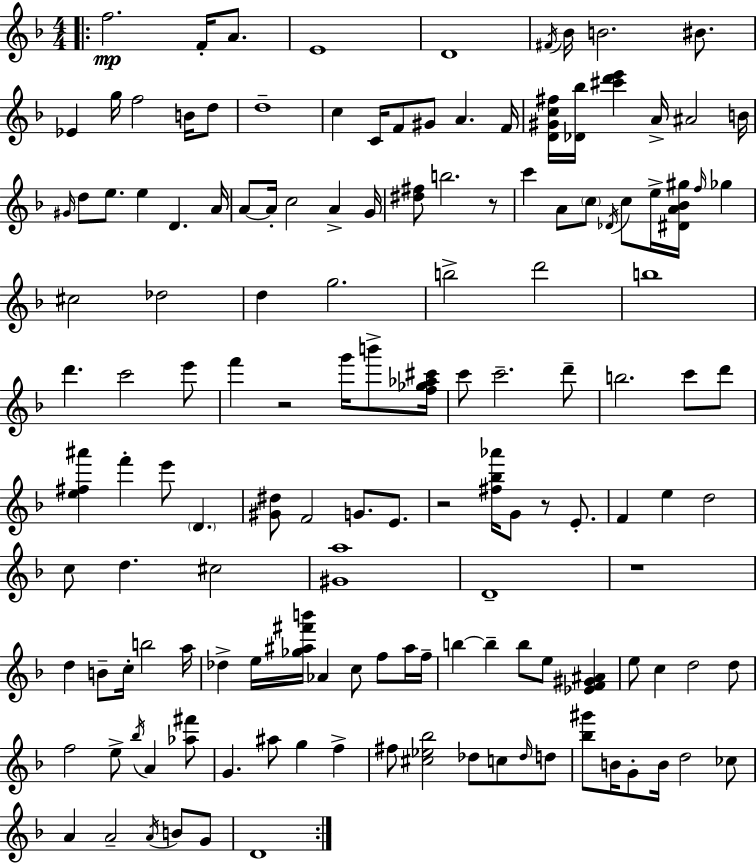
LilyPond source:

{
  \clef treble
  \numericTimeSignature
  \time 4/4
  \key f \major
  \repeat volta 2 { \bar ".|:" f''2.\mp f'16-. a'8. | e'1 | d'1 | \acciaccatura { fis'16 } bes'16 b'2. bis'8. | \break ees'4 g''16 f''2 b'16 d''8 | d''1-- | c''4 c'16 f'8 gis'8 a'4. f'16 | <d' gis' c'' fis''>16 <des' bes''>16 <cis''' d''' e'''>4 a'16-> ais'2 b'16 | \break \grace { gis'16 } d''8 e''8. e''4 d'4. a'16 | a'8~ a'16-. c''2 a'4-> g'16 | <dis'' fis''>8 b''2. r8 | c'''4 a'8 \parenthesize c''8 \acciaccatura { des'16 } c''8 e''16-> <dis' a' bes' gis''>16 \grace { f''16 } ges''4 | \break cis''2 des''2 | d''4 g''2. | b''2-> d'''2 | b''1 | \break d'''4. c'''2 e'''8 | f'''4 r2 g'''16 b'''8-> <f'' ges'' aes'' cis'''>16 | c'''8 c'''2.-- d'''8-- | b''2. c'''8 d'''8 | \break <e'' fis'' ais'''>4 f'''4-. e'''8 \parenthesize d'4. | <gis' dis''>8 f'2 g'8. e'8. | r2 <fis'' bes'' aes'''>16 g'8 r8 e'8.-. | f'4 e''4 d''2 | \break c''8 d''4. cis''2 | <gis' a''>1 | d'1-- | r1 | \break d''4 b'8-- c''16-. b''2 a''16 | des''4-> e''16 <ges'' ais'' fis''' b'''>16 aes'4 c''8 f''8 ais''16 f''16-- | b''4~ b''4-- b''8 e''8 <ees' f' gis' ais'>4 | e''8 c''4 d''2 d''8 | \break f''2 e''8-> \acciaccatura { bes''16 } a'4 <aes'' fis'''>8 | g'4. ais''8 g''4 f''4-> | fis''8 <cis'' ees'' bes''>2 des''8 c''8 \grace { des''16 } d''8 | <bes'' gis'''>8 b'16 g'8-. b'16 d''2 ces''8 | \break a'4 a'2-- \acciaccatura { a'16 } b'8 g'8 | d'1 | }
}